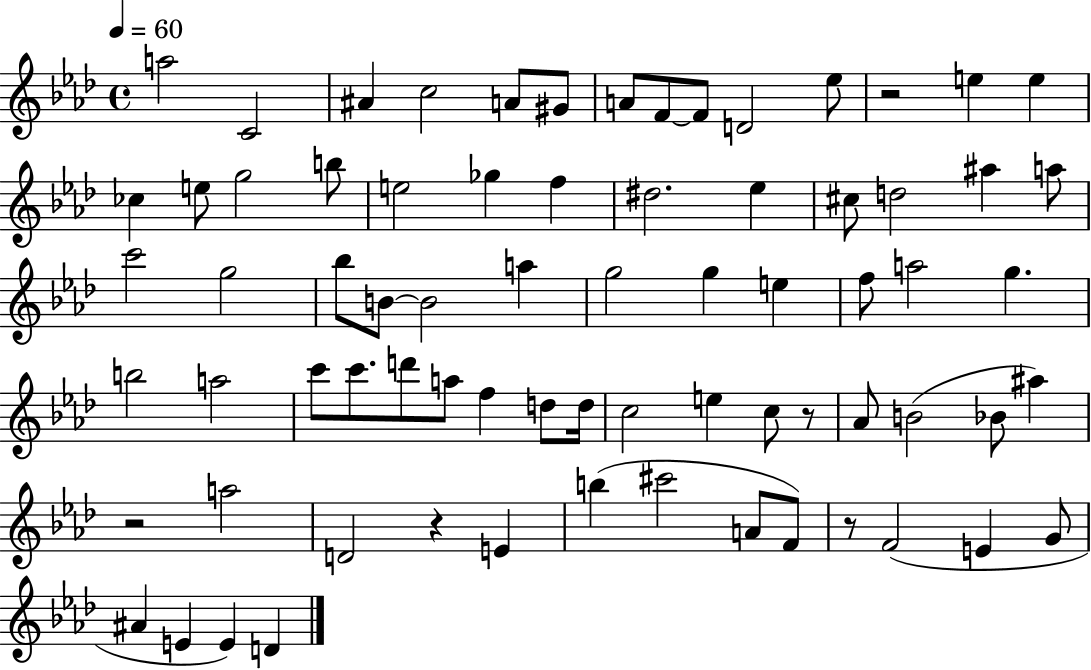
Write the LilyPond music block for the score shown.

{
  \clef treble
  \time 4/4
  \defaultTimeSignature
  \key aes \major
  \tempo 4 = 60
  a''2 c'2 | ais'4 c''2 a'8 gis'8 | a'8 f'8~ f'8 d'2 ees''8 | r2 e''4 e''4 | \break ces''4 e''8 g''2 b''8 | e''2 ges''4 f''4 | dis''2. ees''4 | cis''8 d''2 ais''4 a''8 | \break c'''2 g''2 | bes''8 b'8~ b'2 a''4 | g''2 g''4 e''4 | f''8 a''2 g''4. | \break b''2 a''2 | c'''8 c'''8. d'''8 a''8 f''4 d''8 d''16 | c''2 e''4 c''8 r8 | aes'8 b'2( bes'8 ais''4) | \break r2 a''2 | d'2 r4 e'4 | b''4( cis'''2 a'8 f'8) | r8 f'2( e'4 g'8 | \break ais'4 e'4 e'4) d'4 | \bar "|."
}